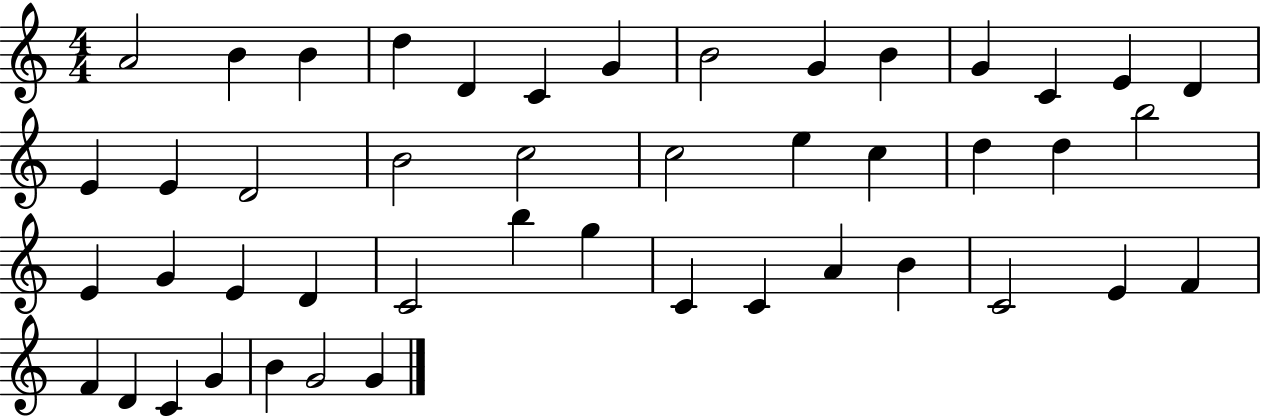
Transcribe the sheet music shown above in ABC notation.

X:1
T:
M:4/4
L:1/8
K:C
A4 B2 B2 | d2 D2 C2 G2 | B4 G2 B2 | G2 C2 E2 D2 |
E2 E2 D4 | B4 c4 | c4 e2 c2 | d2 d2 b4 |
E2 G2 E2 D2 | C4 b2 g2 | C2 C2 A2 B2 | C4 E2 F2 |
F2 D2 C2 G2 | B2 G4 G2 |]